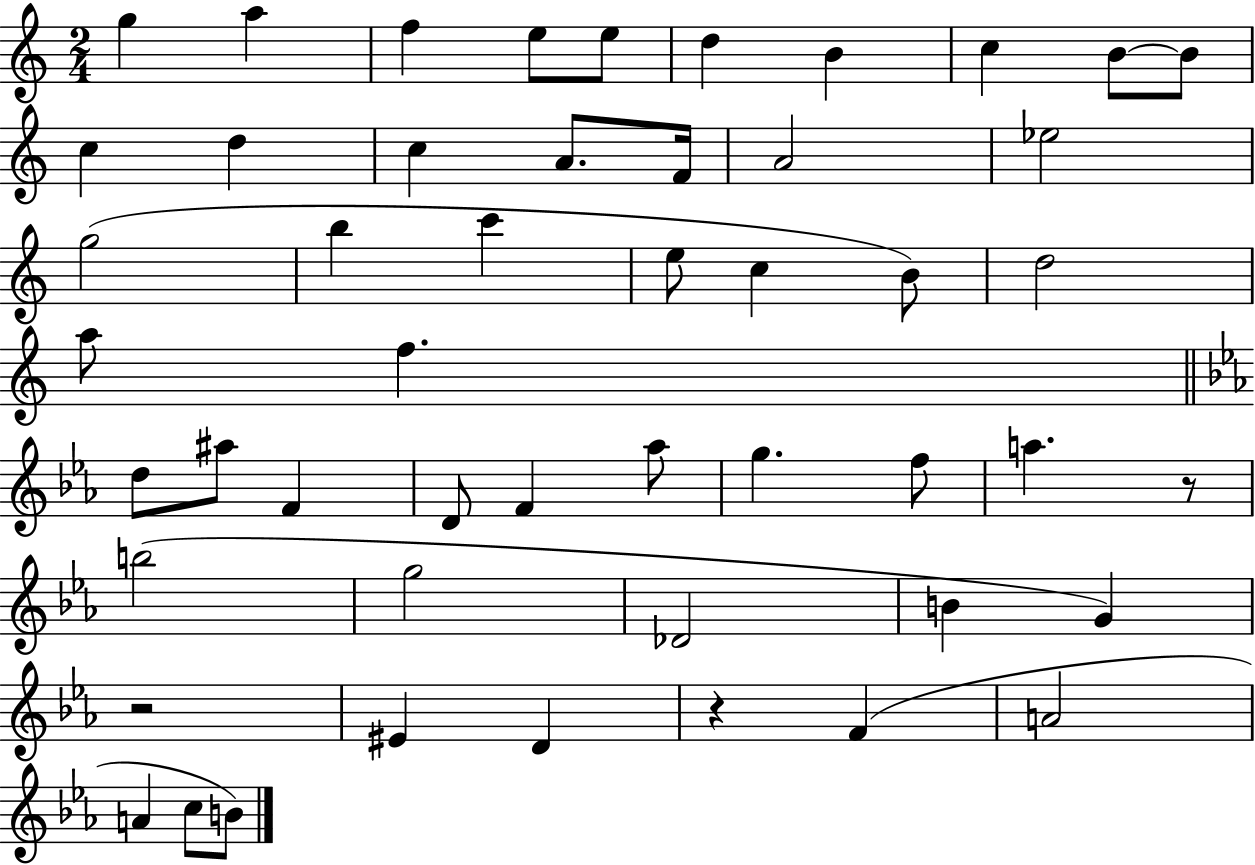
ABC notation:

X:1
T:
M:2/4
L:1/8
K:C
g2 a2 | f2 e e | d2 B2 | c2 B- B |
c2 d2 | c2 A3/2 F/2 | A4 | _e4 |
(g4 | b2 c'2 | e c2 B) | d4 |
a f3 ||
K:Eb
d ^a F2 | D F2 a | g3 f | =a3 z |
(=b4 | g4 | _D4 | =B2 G2) |
z4 | ^E2 D2 | z2 (F2 | =A4 |
=A2 c =B) |]